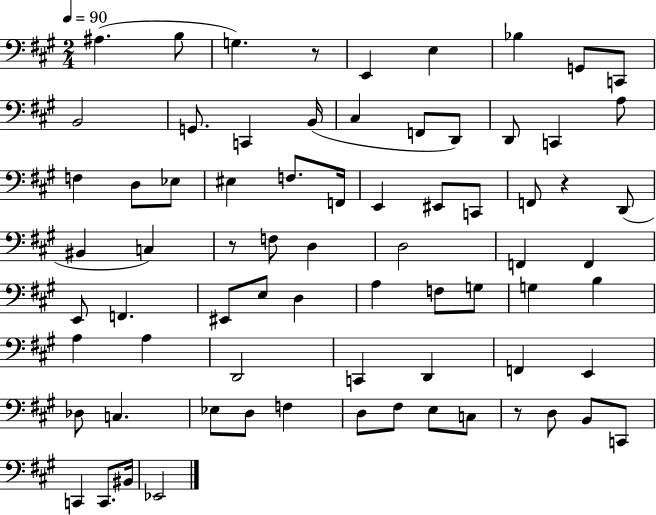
A#3/q. B3/e G3/q. R/e E2/q E3/q Bb3/q G2/e C2/e B2/h G2/e. C2/q B2/s C#3/q F2/e D2/e D2/e C2/q A3/e F3/q D3/e Eb3/e E#3/q F3/e. F2/s E2/q E#2/e C2/e F2/e R/q D2/e B#2/q C3/q R/e F3/e D3/q D3/h F2/q F2/q E2/e F2/q. E#2/e E3/e D3/q A3/q F3/e G3/e G3/q B3/q A3/q A3/q D2/h C2/q D2/q F2/q E2/q Db3/e C3/q. Eb3/e D3/e F3/q D3/e F#3/e E3/e C3/e R/e D3/e B2/e C2/e C2/q C2/e. B#2/s Eb2/h